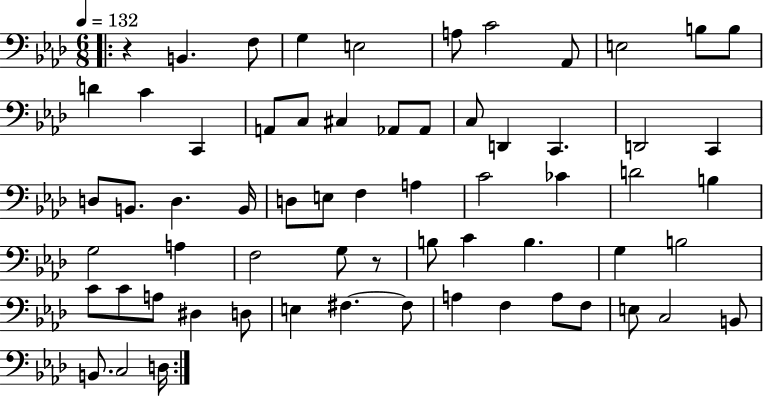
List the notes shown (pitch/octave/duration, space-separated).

R/q B2/q. F3/e G3/q E3/h A3/e C4/h Ab2/e E3/h B3/e B3/e D4/q C4/q C2/q A2/e C3/e C#3/q Ab2/e Ab2/e C3/e D2/q C2/q. D2/h C2/q D3/e B2/e. D3/q. B2/s D3/e E3/e F3/q A3/q C4/h Cb4/q D4/h B3/q G3/h A3/q F3/h G3/e R/e B3/e C4/q B3/q. G3/q B3/h C4/e C4/e A3/e D#3/q D3/e E3/q F#3/q. F#3/e A3/q F3/q A3/e F3/e E3/e C3/h B2/e B2/e. C3/h D3/s